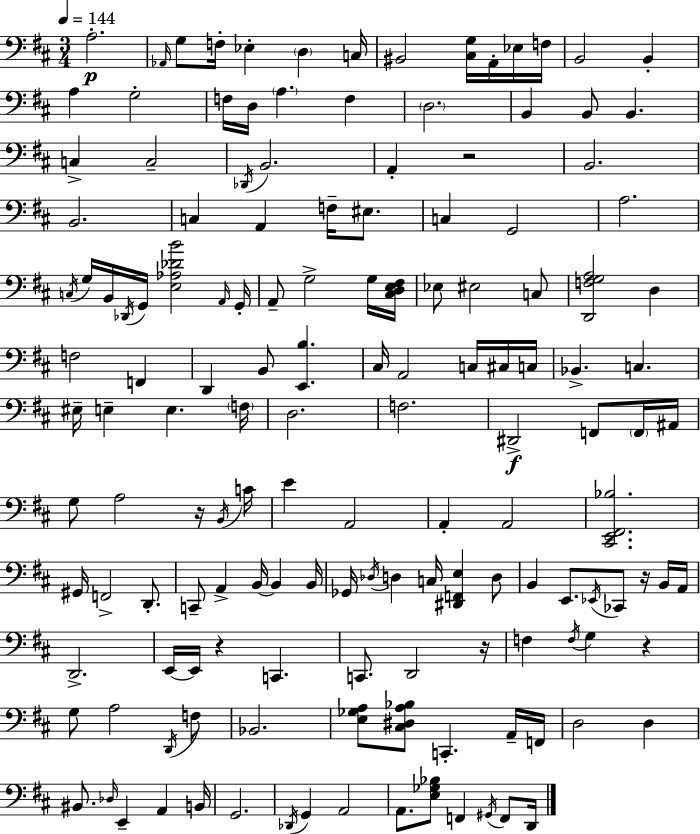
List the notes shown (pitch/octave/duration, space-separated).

A3/h. {Ab2/s} G3/e F3/s Eb3/q D3/q C3/s B#2/h [C#3,G3]/s A2/s Eb3/s F3/s B2/h B2/q A3/q G3/h F3/s D3/s A3/q. F3/q D3/h. B2/q B2/e B2/q. C3/q C3/h {Db2/s} B2/h. A2/q R/h B2/h. B2/h. C3/q A2/q F3/s E#3/e. C3/q G2/h A3/h. {C3/s} G3/s B2/s {Db2/s} G2/s [E3,Ab3,Db4,B4]/h {A2/s} G2/s A2/e G3/h G3/s [C#3,D3,E3,F#3]/s Eb3/e E#3/h C3/e [D2,F3,G3,A3]/h D3/q F3/h F2/q D2/q B2/e [E2,B3]/q. C#3/s A2/h C3/s C#3/s C3/s Bb2/q. C3/q. E#3/s E3/q E3/q. F3/s D3/h. F3/h. D#2/h F2/e F2/s A#2/s G3/e A3/h R/s {B2/s} C4/s E4/q A2/h A2/q A2/h [C#2,E2,F#2,Bb3]/h. G#2/s F2/h D2/e. C2/e A2/q B2/s B2/q B2/s Gb2/s {Db3/s} D3/q C3/s [D#2,F2,E3]/q D3/e B2/q E2/e. {Eb2/s} Cb2/e R/s B2/s A2/s D2/h. E2/s E2/s R/q C2/q. C2/e. D2/h R/s F3/q {F3/s} G3/q R/q G3/e A3/h {D2/s} F3/e Bb2/h. [E3,Gb3,A3]/e [C#3,D#3,A3,Bb3]/e C2/q. A2/s F2/s D3/h D3/q B#2/e. {Db3/s} E2/q A2/q B2/s G2/h. {Db2/s} G2/q A2/h A2/e. [E3,Gb3,Bb3]/e F2/q {G#2/s} F2/e D2/s